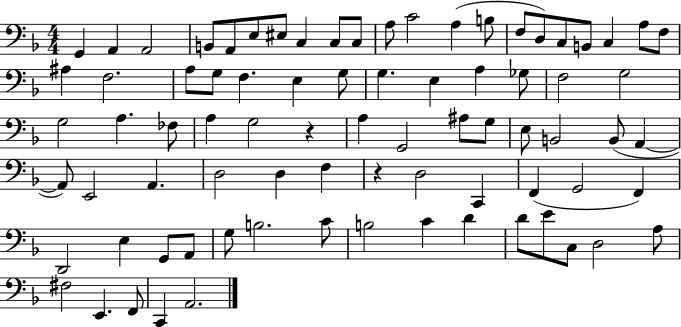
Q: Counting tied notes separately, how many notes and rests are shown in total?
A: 80